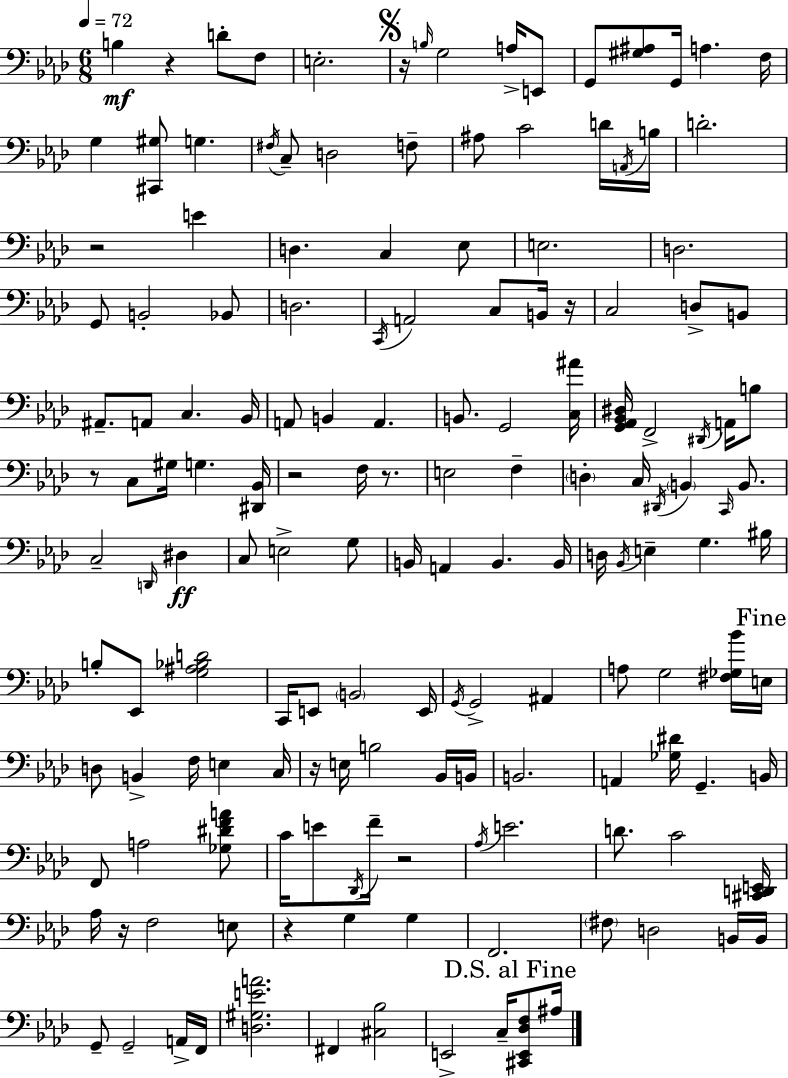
X:1
T:
M:6/8
L:1/8
Q:1/4=72
K:Ab clef=bass
!mf!=B,2 z2 .=D F, | .=E,6 !segno!| z/2 {=B,/2} G,4 !accent!=A,/2 =E,, | G,, [^G,^A,] =G,,/2 =A,3 F,/2 |
G,2 [^C,,^G,] =G,3 | {/^F,/2} !tenuto!C, =D,4 !tenuto!=F, | ^A, C4 =D/2 {/=A,,/2} =B,/2 | .=D6 |
z4 =E2 | =D,3 C,2 E, | =E,6 | =D,6 |
G,, .=B,,4 _B,, | =D,6 | {/C,,/2} =A,,4 C, =B,,/2 z/2 | C,4 !accent!=D, =B,, |
!tenuto!^A,,3/2 =A,, C,3 B,,/2 | =A,, =B,,2 =A,,3 | =B,,3/2 G,,4 [C,^A]/2 | [G,,A,,B,,^D,]/2 !accent!F,,4 {/^D,,/2} =A,,/2 =B, |
z C, ^G,/2 =G,3 [^D,,B,,]/2 | z4 F,/2 z3/2 | =E,4 !tenuto!F,2 | .=D,2 C,/2 {/^D,,/2} =B,,2 {C,,/2} =B,,3/2 |
!tenuto!C,4 {=D,,/2} !ff!^D,2 | C, !accent!=E,4 G, | =B,,/2 =A,,2 =B,,3 =B,,/2 | =D,/2 {/B,,/2} !tenuto!=E,2 G,3 ^B,/2 |
.=B, E,, [G,^A,_B,=D]4 | C,,/2 =E,, =B,,4 =E,,/2 | {/G,,/2} !accent!G,,4 ^A,,2 | =A, G,4 [^F,_G,B]/2 =E,/2 "^Fine"|
=D, !accent!=B,,2 F,/2 =E,2 C,/2 | z/2 =E,/2 =B,4 _B,,/2 =B,,/2 | =B,,6 | =A,,2 [_G,^D]/2 !tenuto!=G,,3 =B,,/2 |
F,, =A,4 [_G,^DF=A] | C/2 =E {/D,,/2} !tenuto!F/2 z4 | {/A,/2} =E6 | =D3/2 C4 [^C,,=D,,=E,,]/2 |
A,/2 z/2 F,4 =E, | z2 G,2 G,2 | F,,6 | ^F, =D,4 =B,,/2 =B,,/2 |
!tenuto!G,, !tenuto!G,,4 !accent!=A,,/2 F,,/2 | [=D,^G,=E=A]6 | ^F,,2 [^C,B,]4 | !accent!=E,,4 !tenuto!C,/2 [^C,,=E,,D,F,] ^A,/2 "^D.S. al Fine"|]